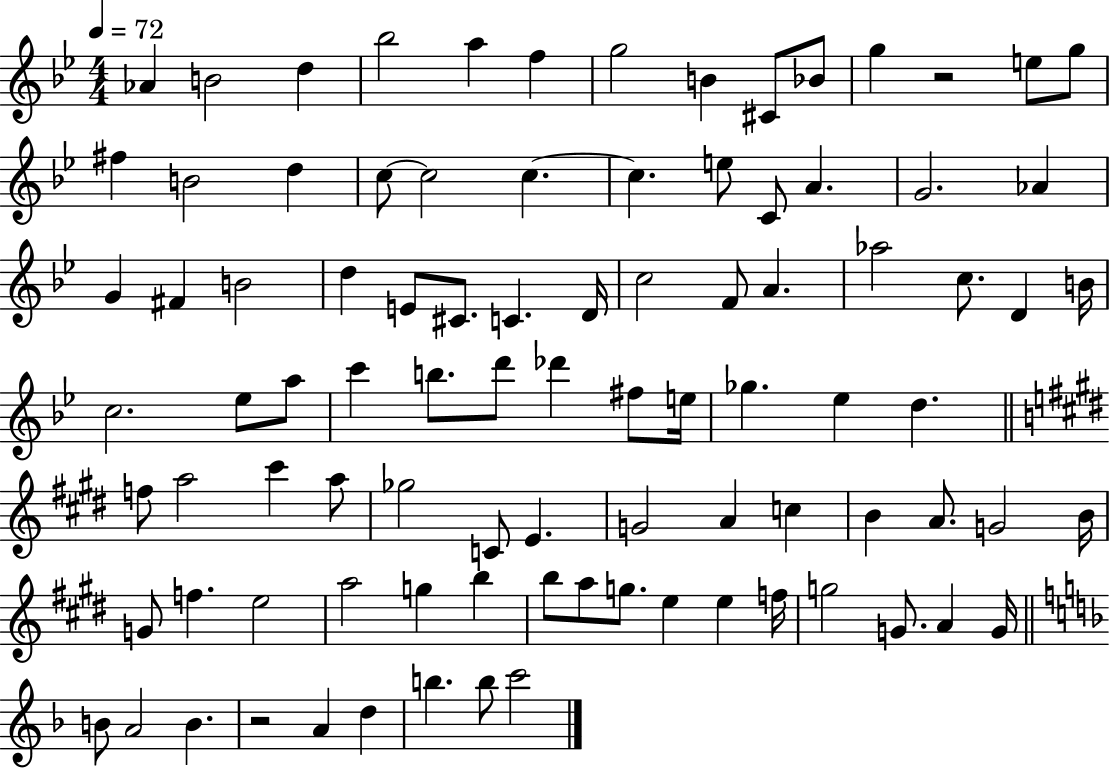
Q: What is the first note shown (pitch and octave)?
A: Ab4